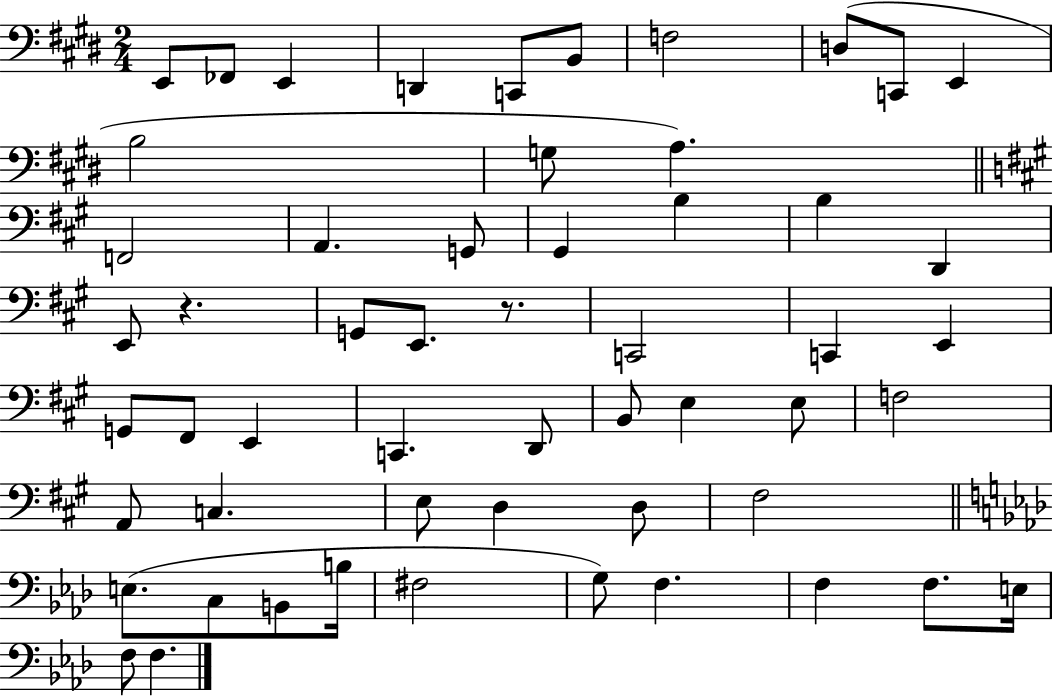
{
  \clef bass
  \numericTimeSignature
  \time 2/4
  \key e \major
  e,8 fes,8 e,4 | d,4 c,8 b,8 | f2 | d8( c,8 e,4 | \break b2 | g8 a4.) | \bar "||" \break \key a \major f,2 | a,4. g,8 | gis,4 b4 | b4 d,4 | \break e,8 r4. | g,8 e,8. r8. | c,2 | c,4 e,4 | \break g,8 fis,8 e,4 | c,4. d,8 | b,8 e4 e8 | f2 | \break a,8 c4. | e8 d4 d8 | fis2 | \bar "||" \break \key aes \major e8.( c8 b,8 b16 | fis2 | g8) f4. | f4 f8. e16 | \break f8 f4. | \bar "|."
}